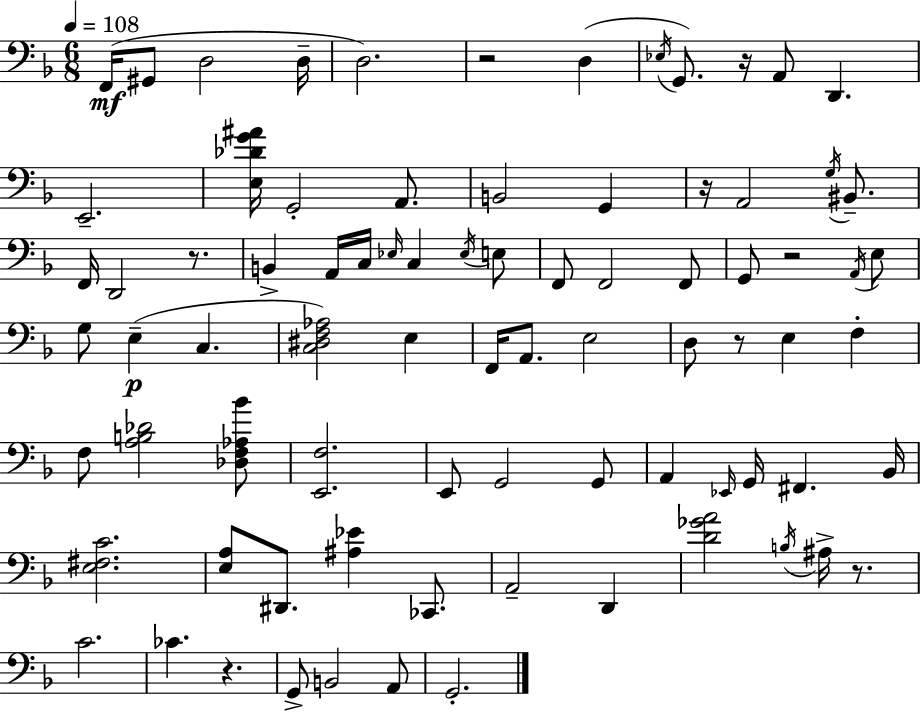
X:1
T:
M:6/8
L:1/8
Q:1/4=108
K:F clef=bass
(!mf!F,,/2 ^G,, D,4 !tenuto!D,/2 | D,6) | z4 (D,2 | {/_E,/2} G,,3/2) z/2 A,, D,,3 |
!tenuto!E,,6 | [E,_DG^A]/2 .G,,4 =A,,3/2 | =B,,4 G,,2 | z/2 A,,4 {/G,/2} !tenuto!^B,,3/2 |
F,,/2 D,,4 z3/2 | !accent!=B,,2 A,,/2 C,/2 {_E,/2} C,2 {/_E,/2} =E, | F,, F,,4 F,, | G,, z4 {/A,,/2} E, |
G, (!p!!tenuto!E,2 C,3 | [C,^D,F,_A,]4) E,2 | F,,/2 A,,3/2 E,4 | D, z E,2 .F,2 |
F, [A,=B,_D]4 [_D,F,_A,_B] | [E,,F,]6 | E,, G,,4 G,, | A,,2 {_E,,/2} G,,/2 ^F,,3 B,,/2 |
[E,^F,C]6 | [E,A,] ^D,,3/2 [^A,_E]2 _C,,3/2 | !tenuto!A,,4 D,,2 | [D_GA]4 {/=B,/2} !accent!^A,/2 z3/2 |
C6 | _C3 z3 | !accent!G,, =B,,4 A,, | .G,,6 |]